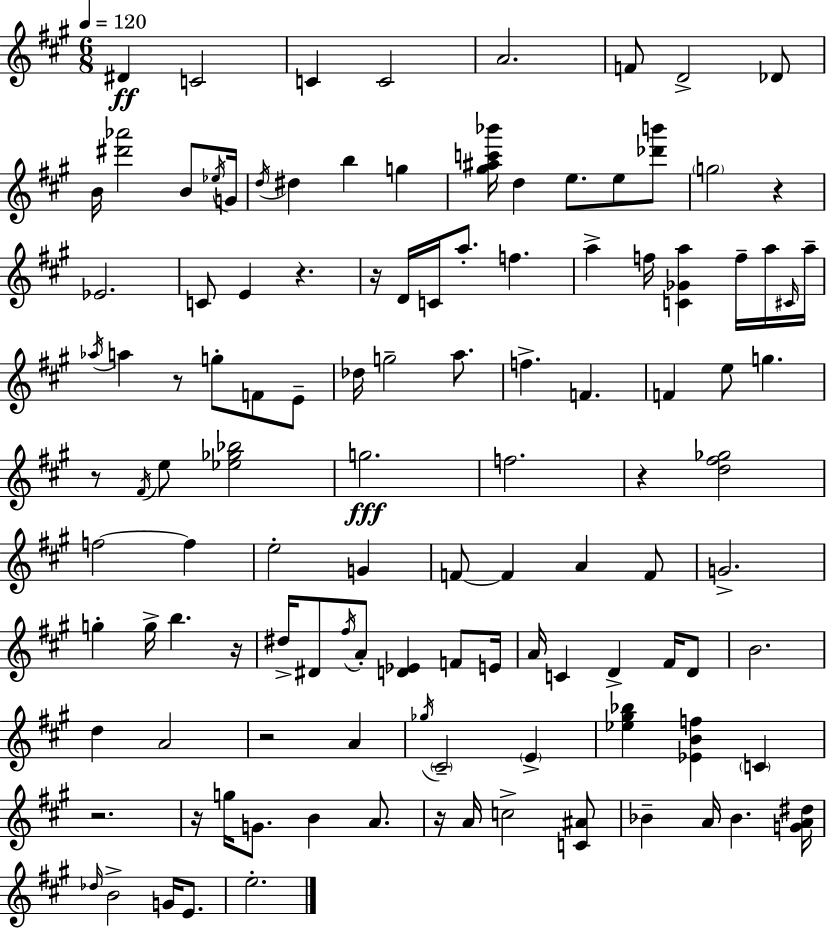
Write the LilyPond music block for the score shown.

{
  \clef treble
  \numericTimeSignature
  \time 6/8
  \key a \major
  \tempo 4 = 120
  dis'4\ff c'2 | c'4 c'2 | a'2. | f'8 d'2-> des'8 | \break b'16 <dis''' aes'''>2 b'8 \acciaccatura { ees''16 } g'16 | \acciaccatura { d''16 } dis''4 b''4 g''4 | <gis'' ais'' c''' bes'''>16 d''4 e''8. e''8 <des''' b'''>8 | \parenthesize g''2 r4 | \break ees'2. | c'8 e'4 r4. | r16 d'16 c'16 a''8.-. f''4. | a''4-> f''16 <c' ges' a''>4 f''16-- a''16 \grace { cis'16 } a''16-- | \break \acciaccatura { aes''16 } a''4 r8 g''8-. f'8 e'8-- | des''16 g''2-- a''8. | f''4.-> f'4. | f'4 e''8 g''4. | \break r8 \acciaccatura { fis'16 } e''8 <ees'' ges'' bes''>2 | g''2.\fff | f''2. | r4 <d'' fis'' ges''>2 | \break f''2~ f''4 | e''2-. g'4 | f'8~ f'4 a'4 f'8 | g'2.-> | \break g''4-. g''16-> b''4. r16 | dis''16-> dis'8 \acciaccatura { fis''16 } a'8-. <d' ees'>4 f'8 e'16 | a'16 c'4 d'4-> fis'16 d'8 | b'2. | \break d''4 a'2 | r2 a'4 | \acciaccatura { ges''16 } \parenthesize cis'2-- \parenthesize e'4-> | <ees'' gis'' bes''>4 <ees' b' f''>4 \parenthesize c'4 | \break r2. | r16 g''16 g'8. b'4 a'8. | r16 a'16 c''2-> <c' ais'>8 | bes'4-- a'16 bes'4. <g' a' dis''>16 | \break \grace { des''16 } b'2-> g'16 e'8. | e''2.-. | \bar "|."
}